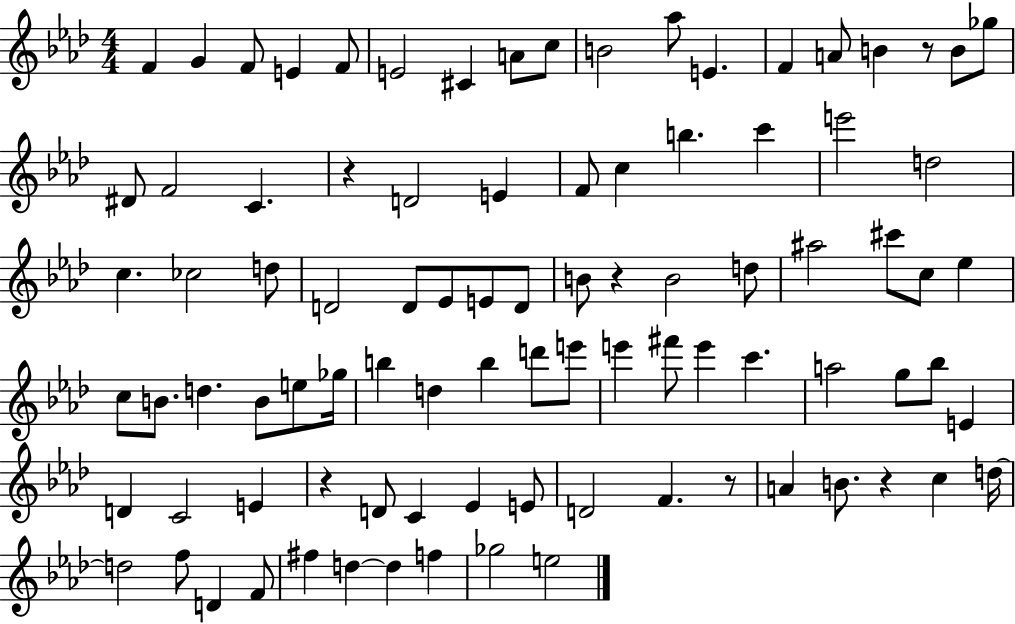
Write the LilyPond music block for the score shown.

{
  \clef treble
  \numericTimeSignature
  \time 4/4
  \key aes \major
  f'4 g'4 f'8 e'4 f'8 | e'2 cis'4 a'8 c''8 | b'2 aes''8 e'4. | f'4 a'8 b'4 r8 b'8 ges''8 | \break dis'8 f'2 c'4. | r4 d'2 e'4 | f'8 c''4 b''4. c'''4 | e'''2 d''2 | \break c''4. ces''2 d''8 | d'2 d'8 ees'8 e'8 d'8 | b'8 r4 b'2 d''8 | ais''2 cis'''8 c''8 ees''4 | \break c''8 b'8. d''4. b'8 e''8 ges''16 | b''4 d''4 b''4 d'''8 e'''8 | e'''4 fis'''8 e'''4 c'''4. | a''2 g''8 bes''8 e'4 | \break d'4 c'2 e'4 | r4 d'8 c'4 ees'4 e'8 | d'2 f'4. r8 | a'4 b'8. r4 c''4 d''16~ | \break d''2 f''8 d'4 f'8 | fis''4 d''4~ d''4 f''4 | ges''2 e''2 | \bar "|."
}